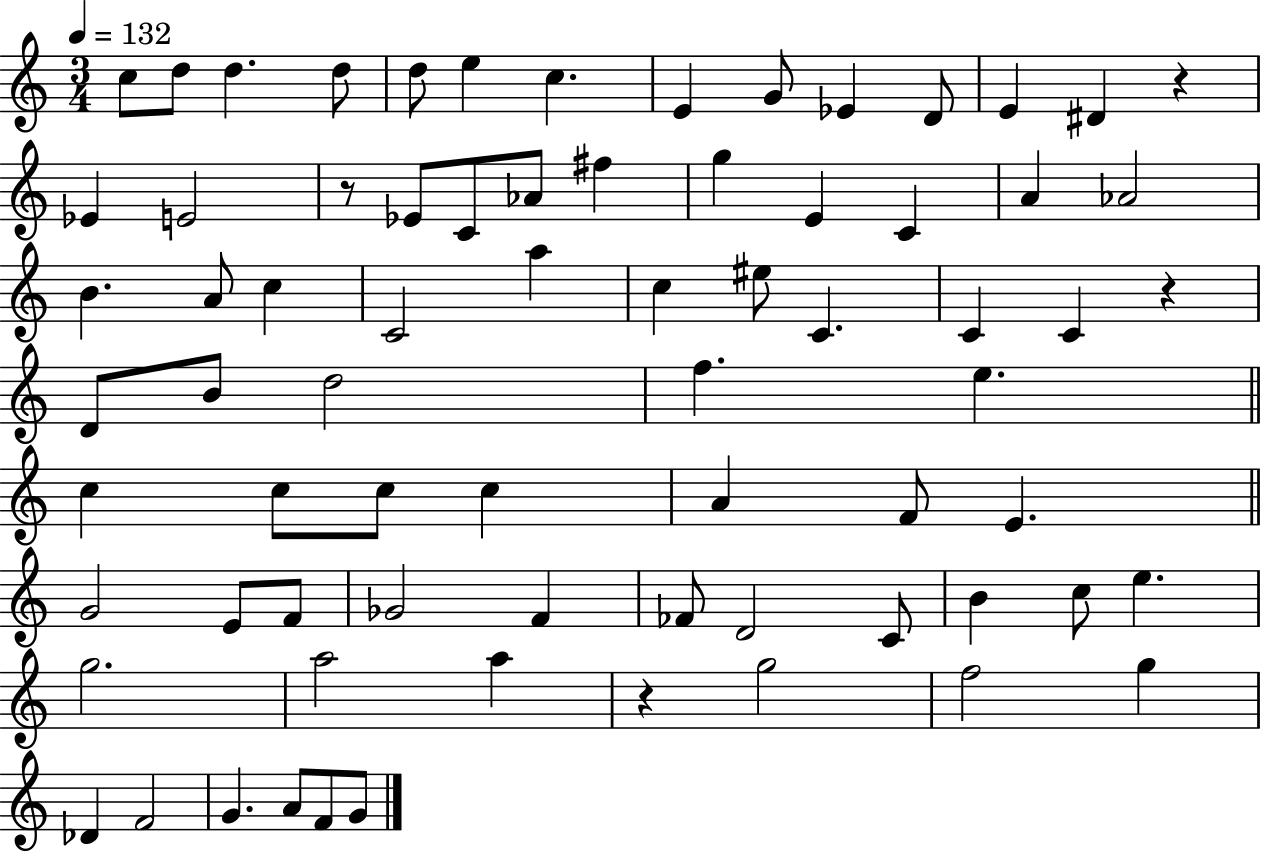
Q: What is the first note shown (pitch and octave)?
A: C5